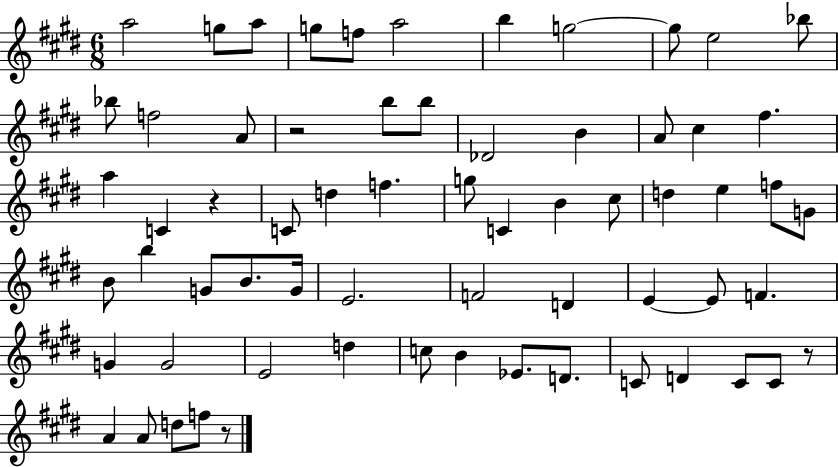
{
  \clef treble
  \numericTimeSignature
  \time 6/8
  \key e \major
  a''2 g''8 a''8 | g''8 f''8 a''2 | b''4 g''2~ | g''8 e''2 bes''8 | \break bes''8 f''2 a'8 | r2 b''8 b''8 | des'2 b'4 | a'8 cis''4 fis''4. | \break a''4 c'4 r4 | c'8 d''4 f''4. | g''8 c'4 b'4 cis''8 | d''4 e''4 f''8 g'8 | \break b'8 b''4 g'8 b'8. g'16 | e'2. | f'2 d'4 | e'4~ e'8 f'4. | \break g'4 g'2 | e'2 d''4 | c''8 b'4 ees'8. d'8. | c'8 d'4 c'8 c'8 r8 | \break a'4 a'8 d''8 f''8 r8 | \bar "|."
}